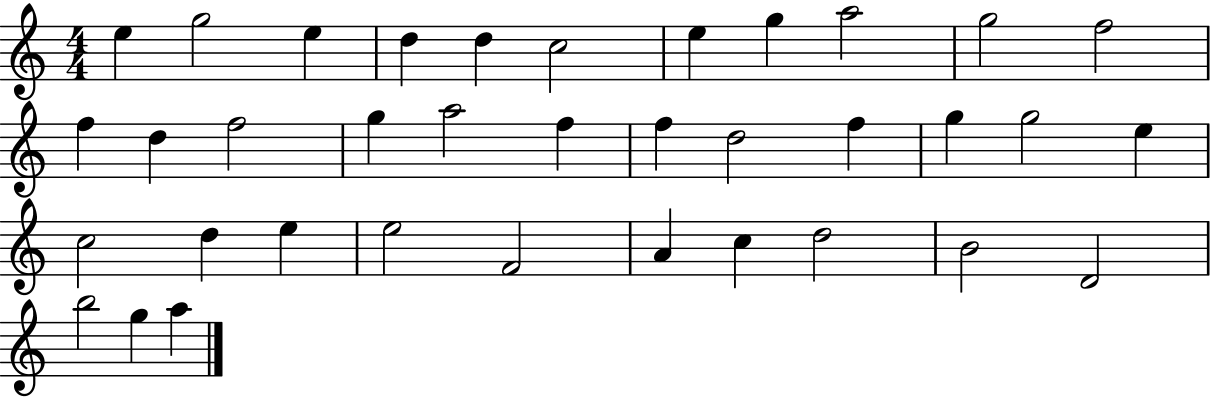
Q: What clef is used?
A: treble